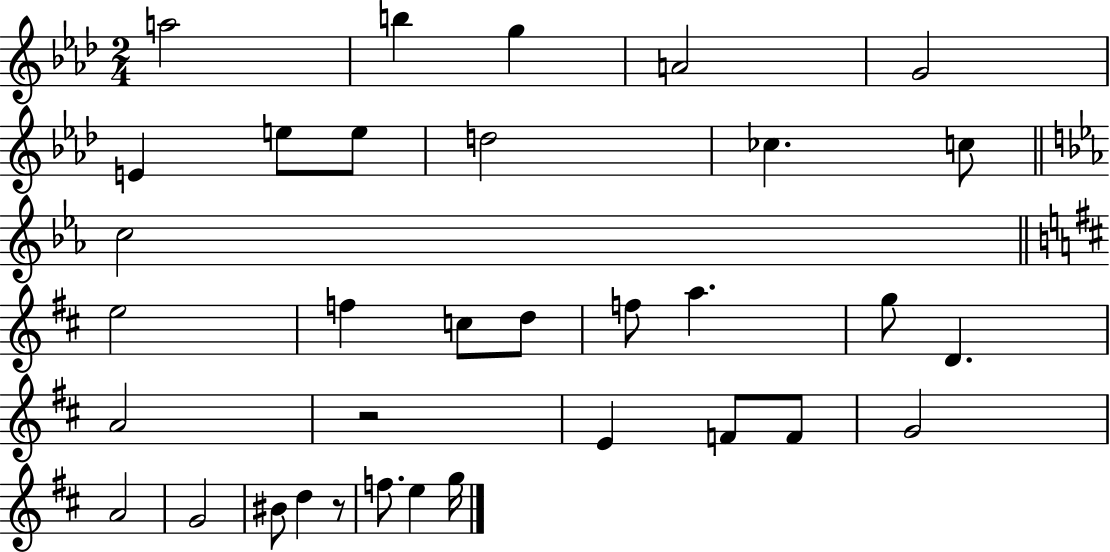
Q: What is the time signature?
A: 2/4